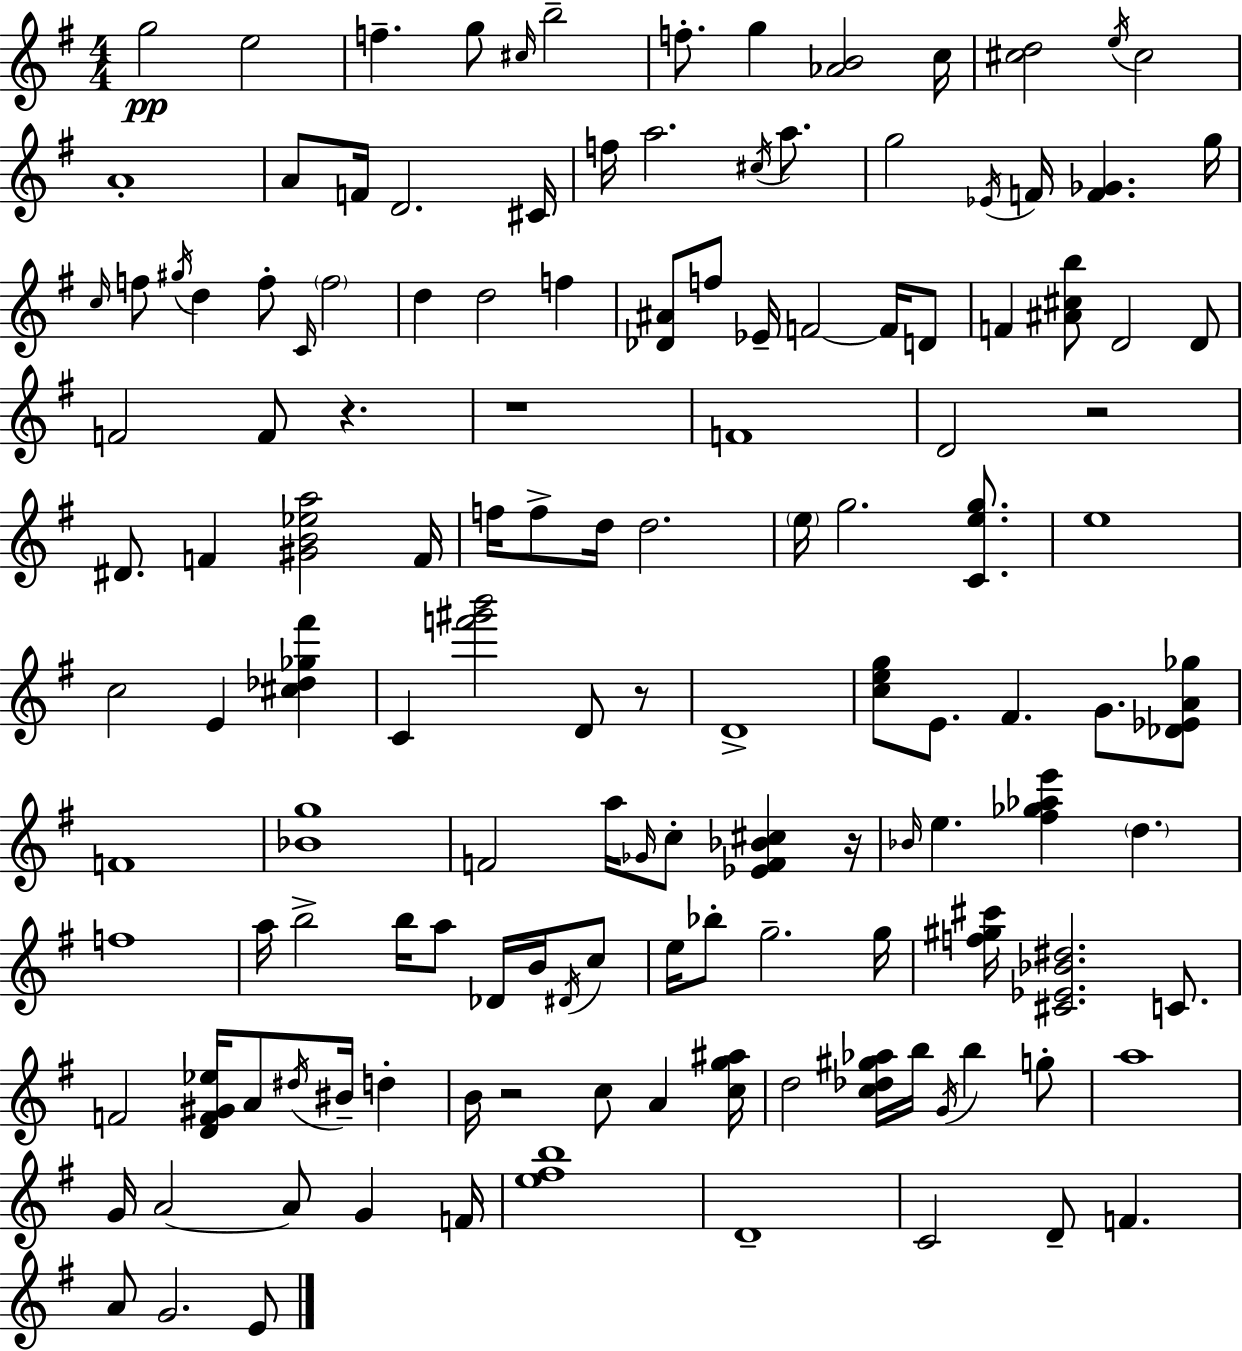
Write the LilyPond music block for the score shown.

{
  \clef treble
  \numericTimeSignature
  \time 4/4
  \key g \major
  g''2\pp e''2 | f''4.-- g''8 \grace { cis''16 } b''2-- | f''8.-. g''4 <aes' b'>2 c''16 | <cis'' d''>2 \acciaccatura { e''16 } cis''2 | \break a'1-. | a'8 f'16 d'2. cis'16 | f''16 a''2. \acciaccatura { cis''16 } a''8. | g''2 \acciaccatura { ees'16 } f'16 <f' ges'>4. g''16 | \break \grace { c''16 } f''8 \acciaccatura { gis''16 } d''4 f''8-. \grace { c'16 } \parenthesize f''2 | d''4 d''2 f''4 | <des' ais'>8 f''8 ees'16-- f'2~ f'16 d'8 | f'4 <ais' cis'' b''>8 d'2 d'8 | \break f'2 f'8 r4. | r1 | f'1 | d'2 r2 | \break dis'8. f'4 <gis' b' ees'' a''>2 f'16 | f''16 f''8-> d''16 d''2. | \parenthesize e''16 g''2. <c' e'' g''>8. | e''1 | \break c''2 e'4 <cis'' des'' ges'' fis'''>4 | c'4 <f''' gis''' b'''>2 d'8 r8 | d'1-> | <c'' e'' g''>8 e'8. fis'4. g'8. <des' ees' a' ges''>8 | \break f'1 | <bes' g''>1 | f'2 a''16 \grace { ges'16 } c''8-. <ees' f' bes' cis''>4 r16 | \grace { bes'16 } e''4. <fis'' ges'' aes'' e'''>4 \parenthesize d''4. | \break f''1 | a''16 b''2-> b''16 a''8 des'16 b'16 \acciaccatura { dis'16 } c''8 | e''16 bes''8-. g''2.-- g''16 | <f'' gis'' cis'''>16 <cis' ees' bes' dis''>2. c'8. | \break f'2 <d' f' gis' ees''>16 a'8 \acciaccatura { dis''16 } bis'16-- d''4-. | b'16 r2 c''8 a'4 <c'' g'' ais''>16 | d''2 <c'' des'' gis'' aes''>16 b''16 \acciaccatura { g'16 } b''4 g''8-. | a''1 | \break g'16 a'2~ a'8 g'4 f'16 | <e'' fis'' b''>1 | d'1-- | c'2 d'8-- f'4. | \break a'8 g'2. e'8 | \bar "|."
}